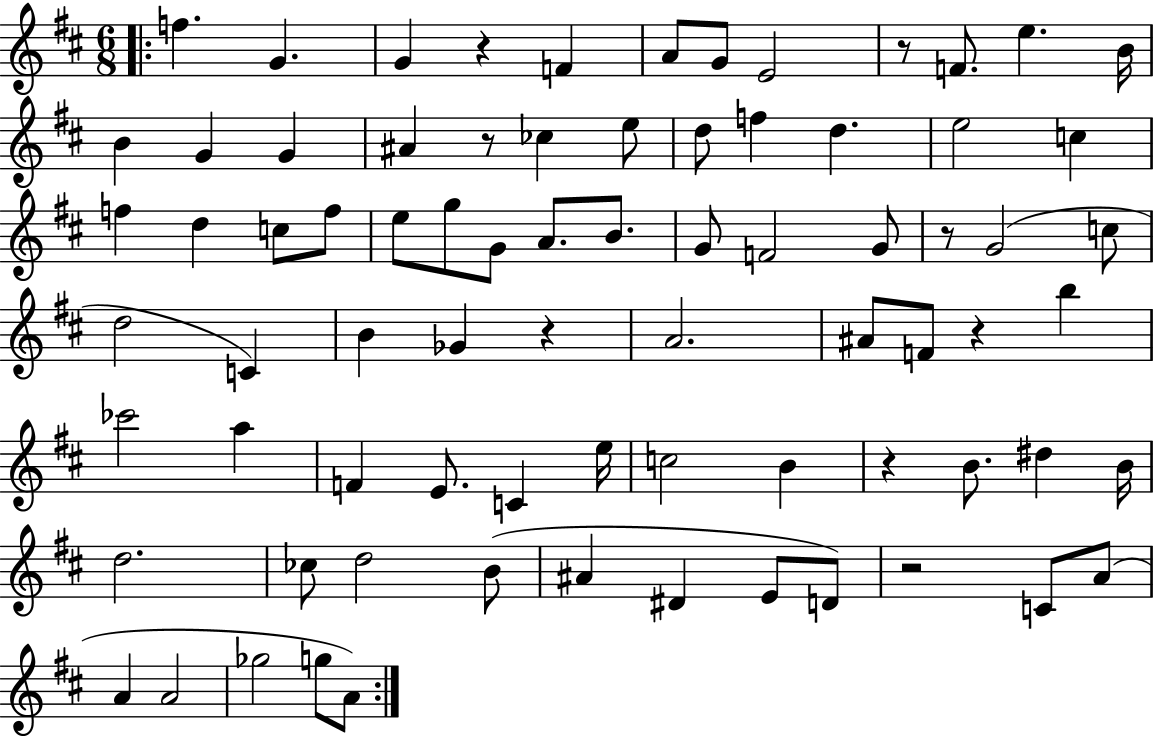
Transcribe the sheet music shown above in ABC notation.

X:1
T:
M:6/8
L:1/8
K:D
|: =f3 G3 | G2 z2 =F2 | A G E4 | z =F3/2 e3 B/2 |
B2 G2 G2 | ^A2 z _c2 e | d =f2 d3 | e4 =c2 |
=f2 d2 =c =f | e g G A3/2 B3/2 | G =F4 G | z (G4 =c |
d4 =C2) | B2 _G2 z2 | A6 | ^A =F z2 b2 |
_c'4 a2 | =F2 E3/2 =C2 e/2 | =c4 B2 | z2 B3/2 ^d2 B/2 |
d6 | _c d4 (B | ^A2 ^D2 E =D) | z4 =C (A |
A2 A4 | _g4 =g A) :|